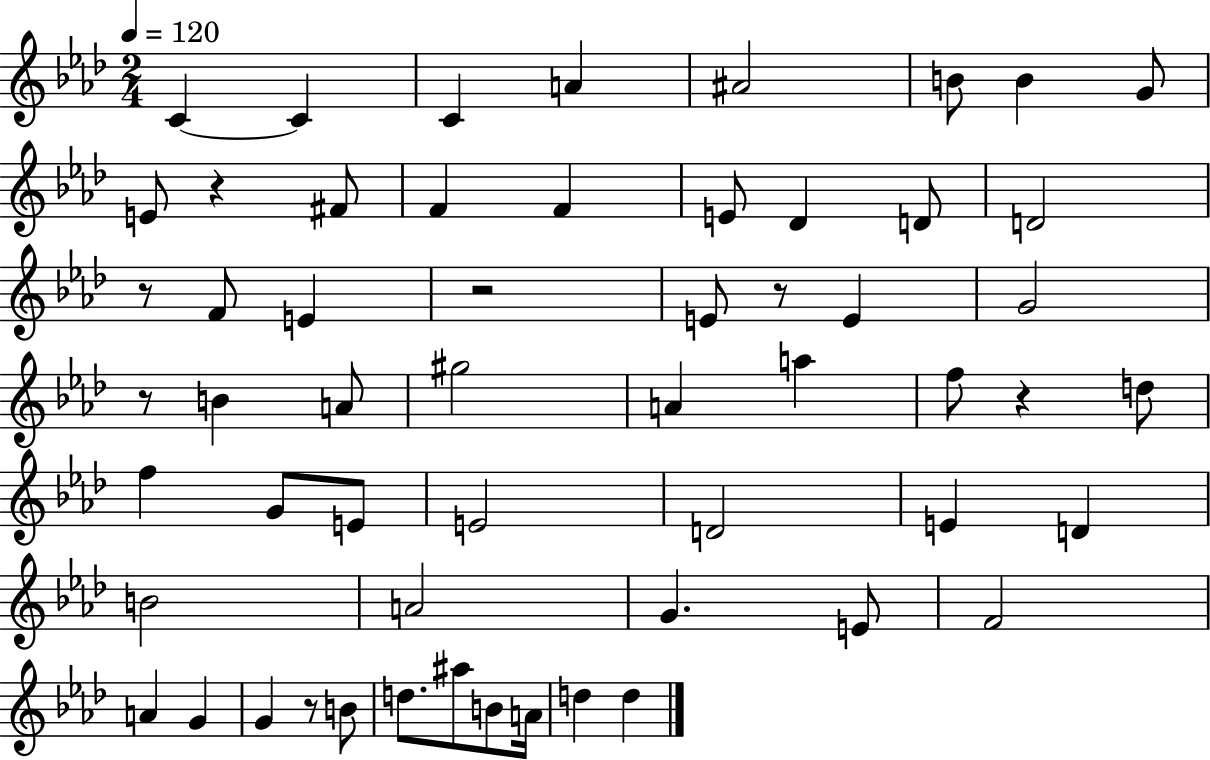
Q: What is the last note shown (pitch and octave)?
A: D5